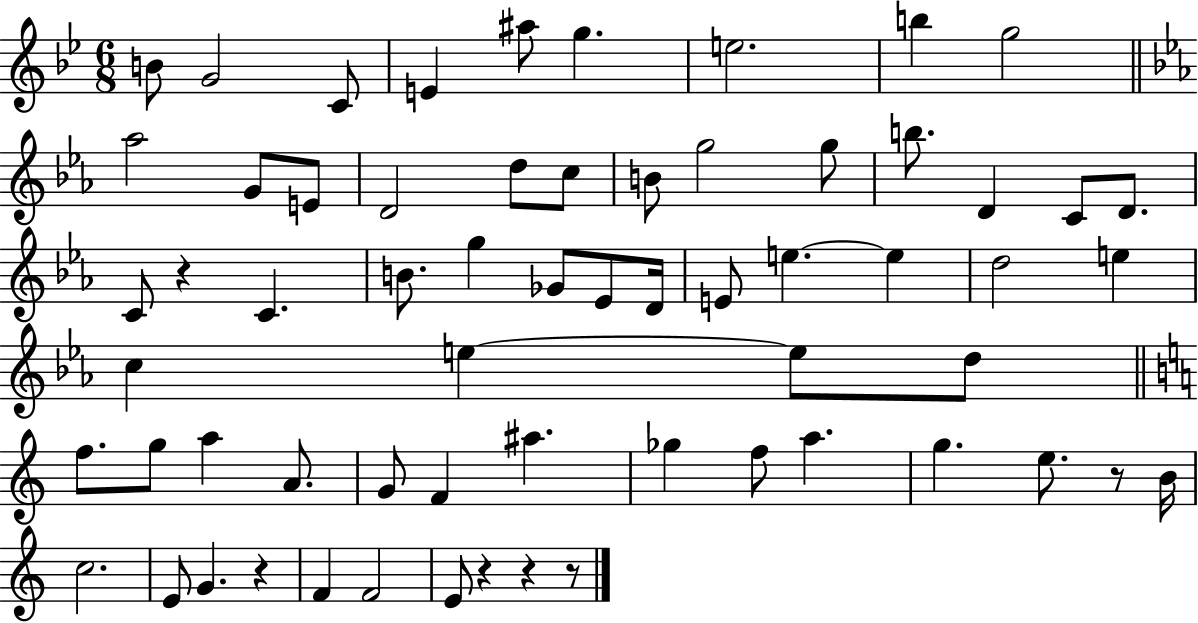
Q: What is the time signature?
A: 6/8